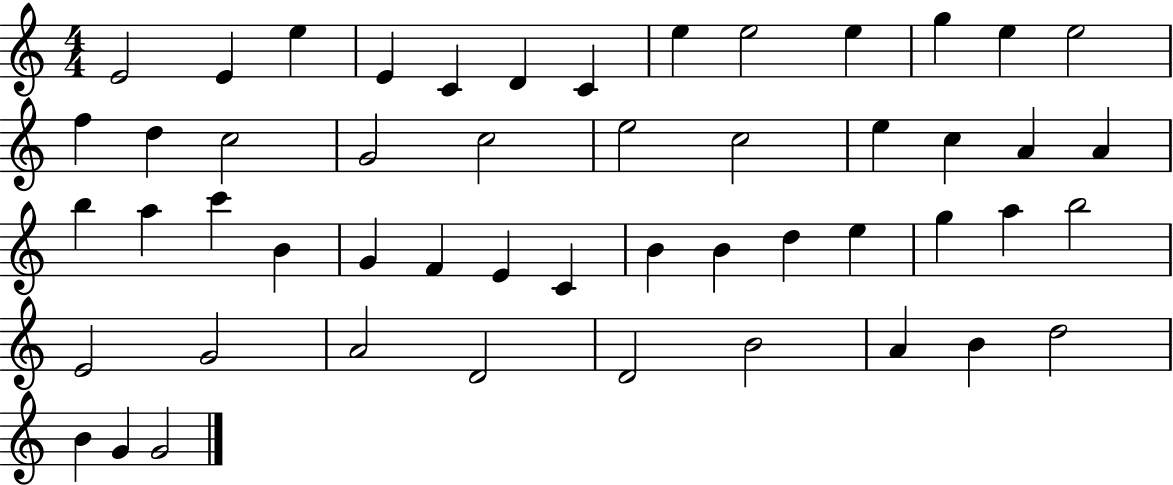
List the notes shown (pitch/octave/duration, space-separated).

E4/h E4/q E5/q E4/q C4/q D4/q C4/q E5/q E5/h E5/q G5/q E5/q E5/h F5/q D5/q C5/h G4/h C5/h E5/h C5/h E5/q C5/q A4/q A4/q B5/q A5/q C6/q B4/q G4/q F4/q E4/q C4/q B4/q B4/q D5/q E5/q G5/q A5/q B5/h E4/h G4/h A4/h D4/h D4/h B4/h A4/q B4/q D5/h B4/q G4/q G4/h